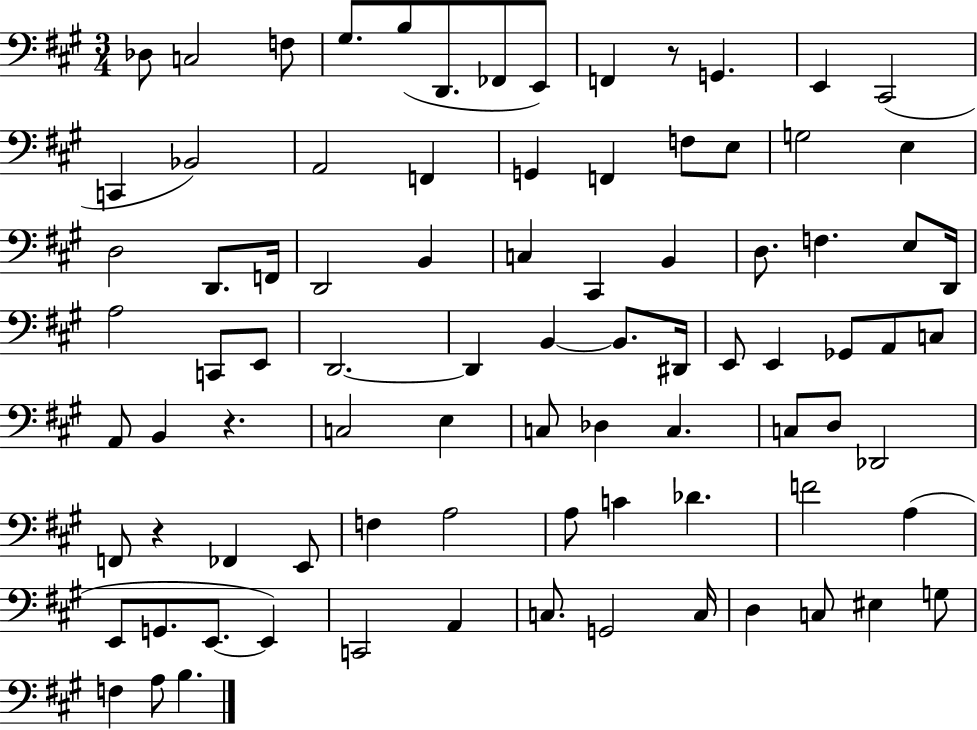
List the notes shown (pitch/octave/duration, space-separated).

Db3/e C3/h F3/e G#3/e. B3/e D2/e. Fb2/e E2/e F2/q R/e G2/q. E2/q C#2/h C2/q Bb2/h A2/h F2/q G2/q F2/q F3/e E3/e G3/h E3/q D3/h D2/e. F2/s D2/h B2/q C3/q C#2/q B2/q D3/e. F3/q. E3/e D2/s A3/h C2/e E2/e D2/h. D2/q B2/q B2/e. D#2/s E2/e E2/q Gb2/e A2/e C3/e A2/e B2/q R/q. C3/h E3/q C3/e Db3/q C3/q. C3/e D3/e Db2/h F2/e R/q Fb2/q E2/e F3/q A3/h A3/e C4/q Db4/q. F4/h A3/q E2/e G2/e. E2/e. E2/q C2/h A2/q C3/e. G2/h C3/s D3/q C3/e E#3/q G3/e F3/q A3/e B3/q.